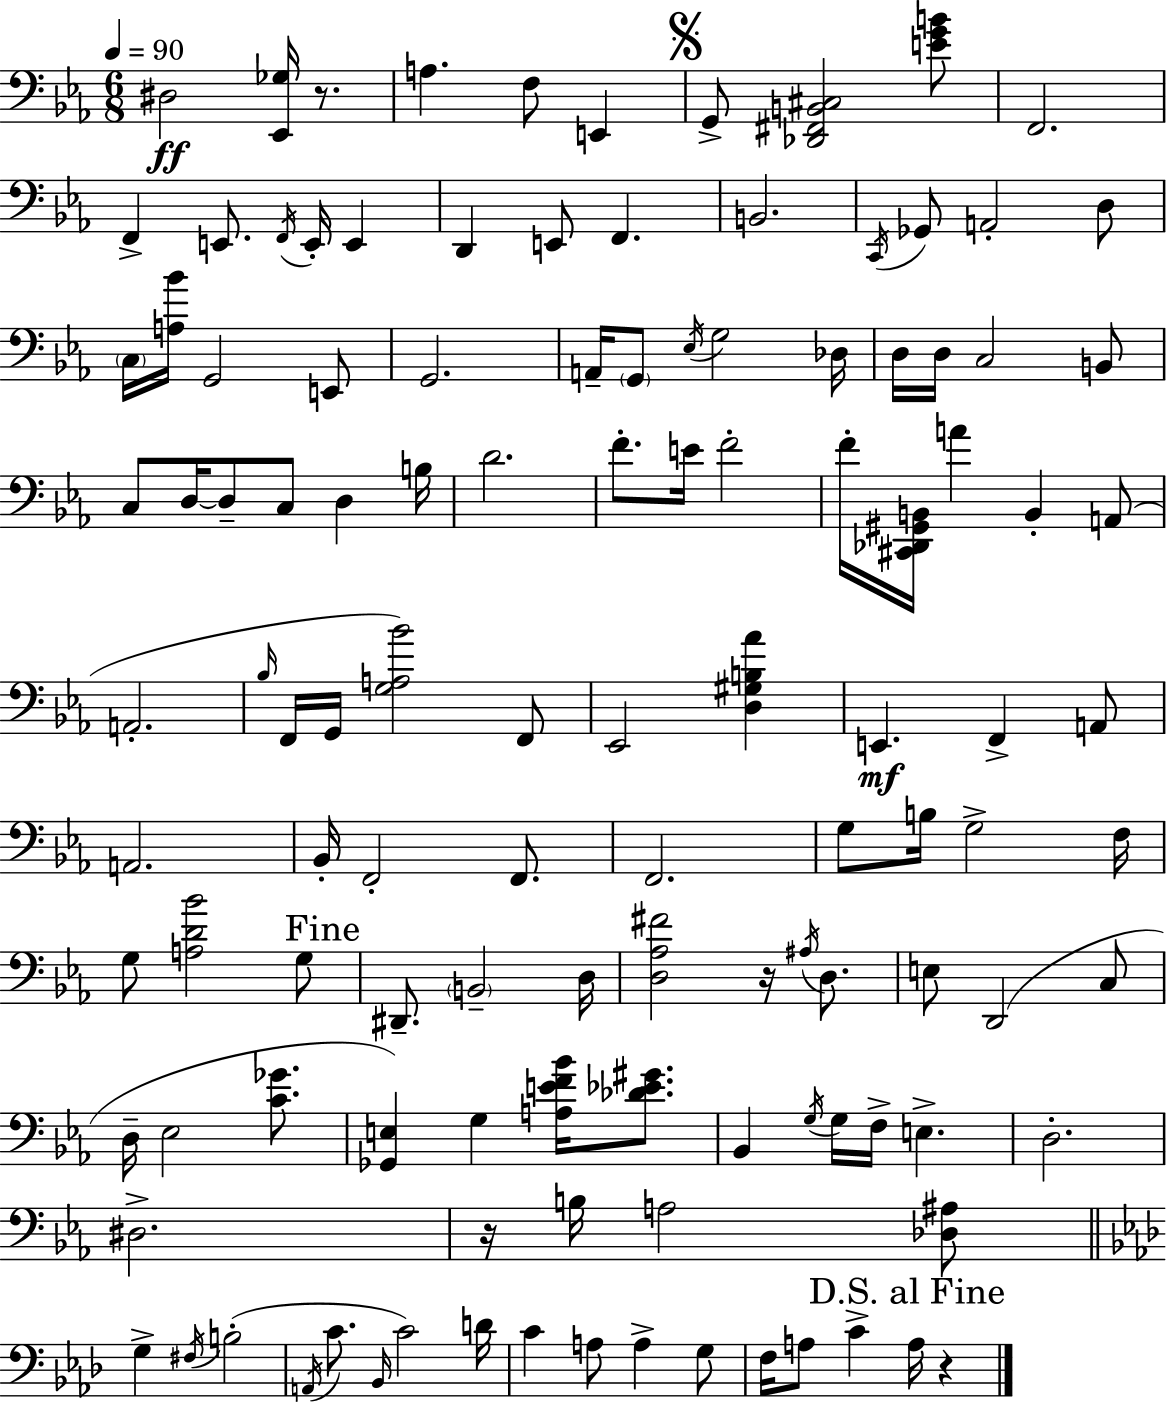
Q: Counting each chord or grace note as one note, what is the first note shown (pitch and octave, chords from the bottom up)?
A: D#3